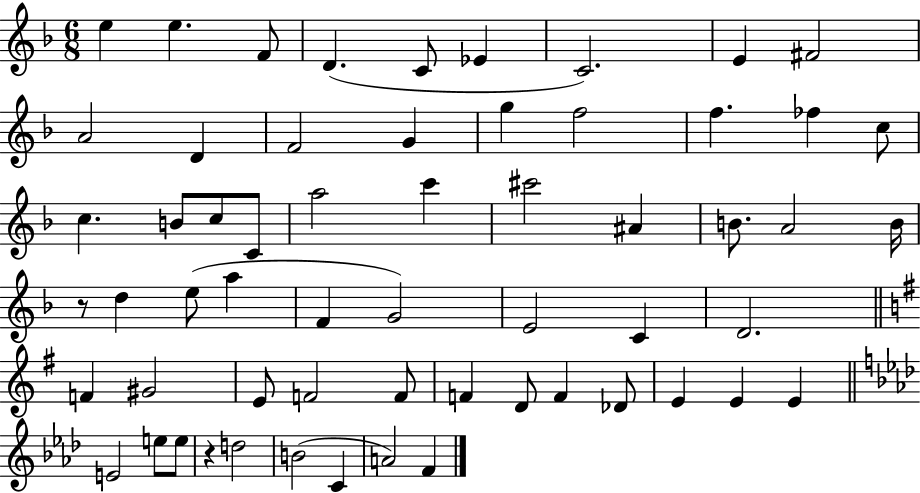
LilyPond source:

{
  \clef treble
  \numericTimeSignature
  \time 6/8
  \key f \major
  e''4 e''4. f'8 | d'4.( c'8 ees'4 | c'2.) | e'4 fis'2 | \break a'2 d'4 | f'2 g'4 | g''4 f''2 | f''4. fes''4 c''8 | \break c''4. b'8 c''8 c'8 | a''2 c'''4 | cis'''2 ais'4 | b'8. a'2 b'16 | \break r8 d''4 e''8( a''4 | f'4 g'2) | e'2 c'4 | d'2. | \break \bar "||" \break \key e \minor f'4 gis'2 | e'8 f'2 f'8 | f'4 d'8 f'4 des'8 | e'4 e'4 e'4 | \break \bar "||" \break \key aes \major e'2 e''8 e''8 | r4 d''2 | b'2( c'4 | a'2) f'4 | \break \bar "|."
}